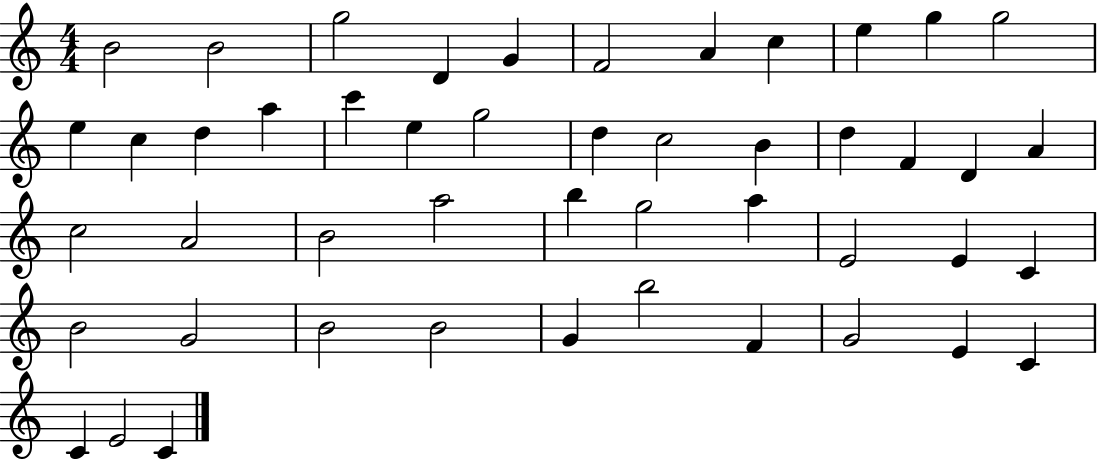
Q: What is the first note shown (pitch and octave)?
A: B4